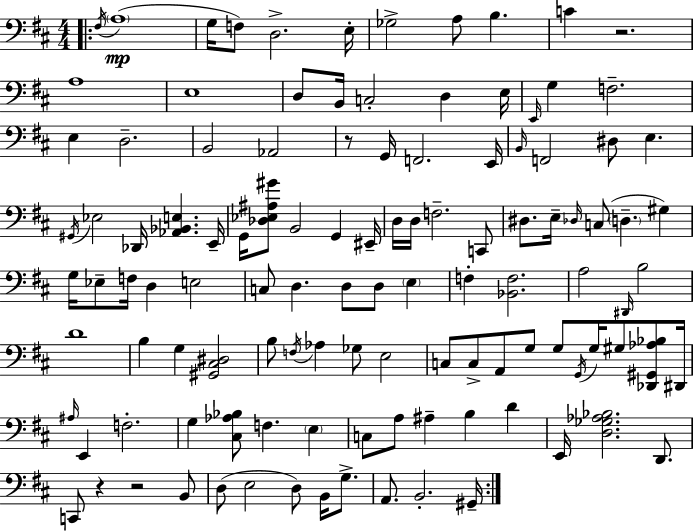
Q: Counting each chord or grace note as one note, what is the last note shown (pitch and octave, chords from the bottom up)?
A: G#2